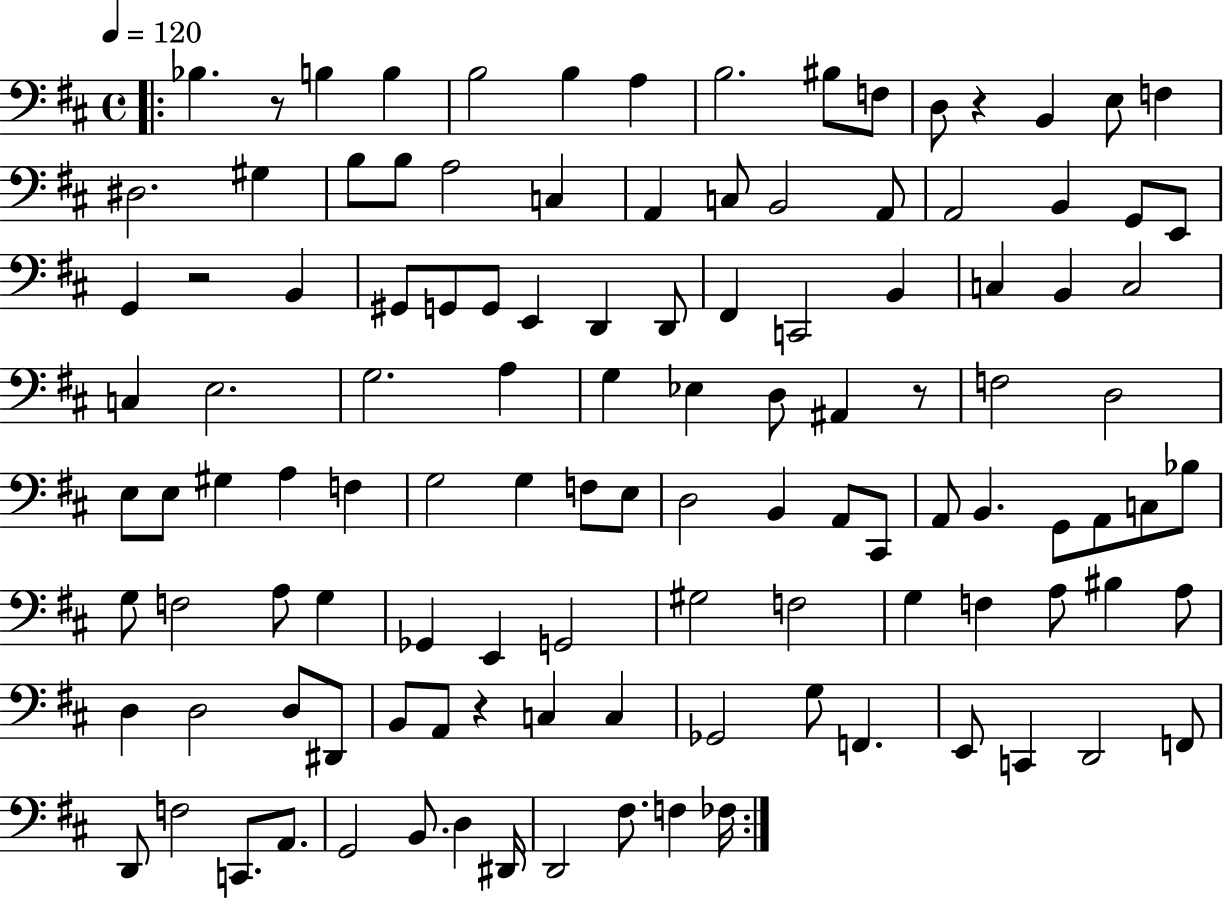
{
  \clef bass
  \time 4/4
  \defaultTimeSignature
  \key d \major
  \tempo 4 = 120
  \repeat volta 2 { \bar ".|:" bes4. r8 b4 b4 | b2 b4 a4 | b2. bis8 f8 | d8 r4 b,4 e8 f4 | \break dis2. gis4 | b8 b8 a2 c4 | a,4 c8 b,2 a,8 | a,2 b,4 g,8 e,8 | \break g,4 r2 b,4 | gis,8 g,8 g,8 e,4 d,4 d,8 | fis,4 c,2 b,4 | c4 b,4 c2 | \break c4 e2. | g2. a4 | g4 ees4 d8 ais,4 r8 | f2 d2 | \break e8 e8 gis4 a4 f4 | g2 g4 f8 e8 | d2 b,4 a,8 cis,8 | a,8 b,4. g,8 a,8 c8 bes8 | \break g8 f2 a8 g4 | ges,4 e,4 g,2 | gis2 f2 | g4 f4 a8 bis4 a8 | \break d4 d2 d8 dis,8 | b,8 a,8 r4 c4 c4 | ges,2 g8 f,4. | e,8 c,4 d,2 f,8 | \break d,8 f2 c,8. a,8. | g,2 b,8. d4 dis,16 | d,2 fis8. f4 fes16 | }
}